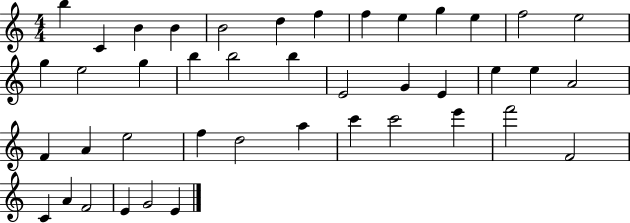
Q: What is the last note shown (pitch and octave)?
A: E4